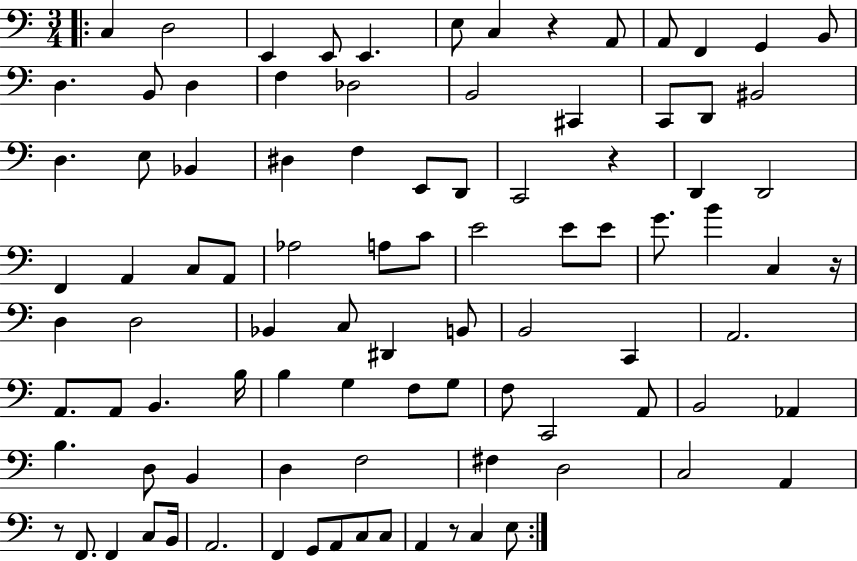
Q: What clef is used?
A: bass